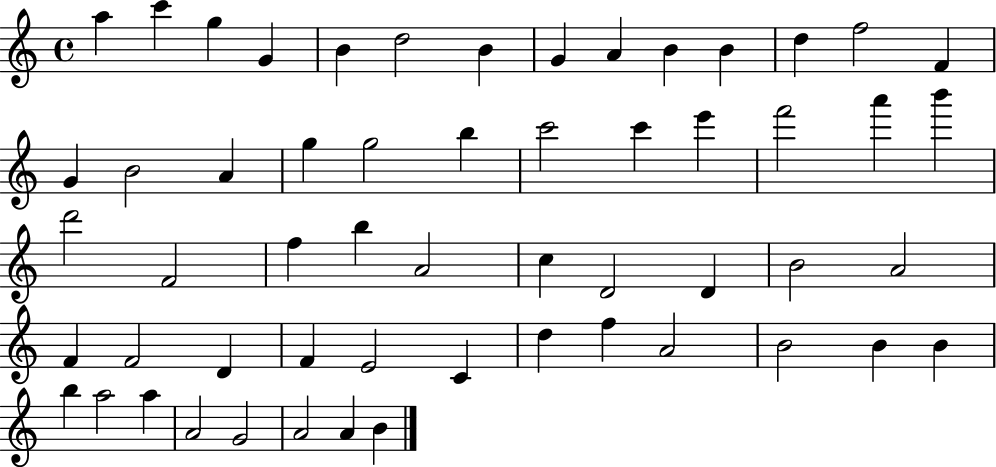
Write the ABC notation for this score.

X:1
T:
M:C
L:1/8
K:C
a2 c'2 g2 G2 | B2 d4 B2 | G2 A2 B2 B2 | d2 f4 F2 |
G2 B4 A2 | g2 g4 b2 | c'4 c'2 e'2 | f'4 a'2 b'2 |
d'4 F4 | f2 b2 A4 | c2 D4 D2 | B4 A4 |
F2 F4 D2 | F2 E4 C2 | d2 f2 A4 | B4 B2 B2 |
b2 a4 a2 | A4 G4 | A4 A2 B2 |]